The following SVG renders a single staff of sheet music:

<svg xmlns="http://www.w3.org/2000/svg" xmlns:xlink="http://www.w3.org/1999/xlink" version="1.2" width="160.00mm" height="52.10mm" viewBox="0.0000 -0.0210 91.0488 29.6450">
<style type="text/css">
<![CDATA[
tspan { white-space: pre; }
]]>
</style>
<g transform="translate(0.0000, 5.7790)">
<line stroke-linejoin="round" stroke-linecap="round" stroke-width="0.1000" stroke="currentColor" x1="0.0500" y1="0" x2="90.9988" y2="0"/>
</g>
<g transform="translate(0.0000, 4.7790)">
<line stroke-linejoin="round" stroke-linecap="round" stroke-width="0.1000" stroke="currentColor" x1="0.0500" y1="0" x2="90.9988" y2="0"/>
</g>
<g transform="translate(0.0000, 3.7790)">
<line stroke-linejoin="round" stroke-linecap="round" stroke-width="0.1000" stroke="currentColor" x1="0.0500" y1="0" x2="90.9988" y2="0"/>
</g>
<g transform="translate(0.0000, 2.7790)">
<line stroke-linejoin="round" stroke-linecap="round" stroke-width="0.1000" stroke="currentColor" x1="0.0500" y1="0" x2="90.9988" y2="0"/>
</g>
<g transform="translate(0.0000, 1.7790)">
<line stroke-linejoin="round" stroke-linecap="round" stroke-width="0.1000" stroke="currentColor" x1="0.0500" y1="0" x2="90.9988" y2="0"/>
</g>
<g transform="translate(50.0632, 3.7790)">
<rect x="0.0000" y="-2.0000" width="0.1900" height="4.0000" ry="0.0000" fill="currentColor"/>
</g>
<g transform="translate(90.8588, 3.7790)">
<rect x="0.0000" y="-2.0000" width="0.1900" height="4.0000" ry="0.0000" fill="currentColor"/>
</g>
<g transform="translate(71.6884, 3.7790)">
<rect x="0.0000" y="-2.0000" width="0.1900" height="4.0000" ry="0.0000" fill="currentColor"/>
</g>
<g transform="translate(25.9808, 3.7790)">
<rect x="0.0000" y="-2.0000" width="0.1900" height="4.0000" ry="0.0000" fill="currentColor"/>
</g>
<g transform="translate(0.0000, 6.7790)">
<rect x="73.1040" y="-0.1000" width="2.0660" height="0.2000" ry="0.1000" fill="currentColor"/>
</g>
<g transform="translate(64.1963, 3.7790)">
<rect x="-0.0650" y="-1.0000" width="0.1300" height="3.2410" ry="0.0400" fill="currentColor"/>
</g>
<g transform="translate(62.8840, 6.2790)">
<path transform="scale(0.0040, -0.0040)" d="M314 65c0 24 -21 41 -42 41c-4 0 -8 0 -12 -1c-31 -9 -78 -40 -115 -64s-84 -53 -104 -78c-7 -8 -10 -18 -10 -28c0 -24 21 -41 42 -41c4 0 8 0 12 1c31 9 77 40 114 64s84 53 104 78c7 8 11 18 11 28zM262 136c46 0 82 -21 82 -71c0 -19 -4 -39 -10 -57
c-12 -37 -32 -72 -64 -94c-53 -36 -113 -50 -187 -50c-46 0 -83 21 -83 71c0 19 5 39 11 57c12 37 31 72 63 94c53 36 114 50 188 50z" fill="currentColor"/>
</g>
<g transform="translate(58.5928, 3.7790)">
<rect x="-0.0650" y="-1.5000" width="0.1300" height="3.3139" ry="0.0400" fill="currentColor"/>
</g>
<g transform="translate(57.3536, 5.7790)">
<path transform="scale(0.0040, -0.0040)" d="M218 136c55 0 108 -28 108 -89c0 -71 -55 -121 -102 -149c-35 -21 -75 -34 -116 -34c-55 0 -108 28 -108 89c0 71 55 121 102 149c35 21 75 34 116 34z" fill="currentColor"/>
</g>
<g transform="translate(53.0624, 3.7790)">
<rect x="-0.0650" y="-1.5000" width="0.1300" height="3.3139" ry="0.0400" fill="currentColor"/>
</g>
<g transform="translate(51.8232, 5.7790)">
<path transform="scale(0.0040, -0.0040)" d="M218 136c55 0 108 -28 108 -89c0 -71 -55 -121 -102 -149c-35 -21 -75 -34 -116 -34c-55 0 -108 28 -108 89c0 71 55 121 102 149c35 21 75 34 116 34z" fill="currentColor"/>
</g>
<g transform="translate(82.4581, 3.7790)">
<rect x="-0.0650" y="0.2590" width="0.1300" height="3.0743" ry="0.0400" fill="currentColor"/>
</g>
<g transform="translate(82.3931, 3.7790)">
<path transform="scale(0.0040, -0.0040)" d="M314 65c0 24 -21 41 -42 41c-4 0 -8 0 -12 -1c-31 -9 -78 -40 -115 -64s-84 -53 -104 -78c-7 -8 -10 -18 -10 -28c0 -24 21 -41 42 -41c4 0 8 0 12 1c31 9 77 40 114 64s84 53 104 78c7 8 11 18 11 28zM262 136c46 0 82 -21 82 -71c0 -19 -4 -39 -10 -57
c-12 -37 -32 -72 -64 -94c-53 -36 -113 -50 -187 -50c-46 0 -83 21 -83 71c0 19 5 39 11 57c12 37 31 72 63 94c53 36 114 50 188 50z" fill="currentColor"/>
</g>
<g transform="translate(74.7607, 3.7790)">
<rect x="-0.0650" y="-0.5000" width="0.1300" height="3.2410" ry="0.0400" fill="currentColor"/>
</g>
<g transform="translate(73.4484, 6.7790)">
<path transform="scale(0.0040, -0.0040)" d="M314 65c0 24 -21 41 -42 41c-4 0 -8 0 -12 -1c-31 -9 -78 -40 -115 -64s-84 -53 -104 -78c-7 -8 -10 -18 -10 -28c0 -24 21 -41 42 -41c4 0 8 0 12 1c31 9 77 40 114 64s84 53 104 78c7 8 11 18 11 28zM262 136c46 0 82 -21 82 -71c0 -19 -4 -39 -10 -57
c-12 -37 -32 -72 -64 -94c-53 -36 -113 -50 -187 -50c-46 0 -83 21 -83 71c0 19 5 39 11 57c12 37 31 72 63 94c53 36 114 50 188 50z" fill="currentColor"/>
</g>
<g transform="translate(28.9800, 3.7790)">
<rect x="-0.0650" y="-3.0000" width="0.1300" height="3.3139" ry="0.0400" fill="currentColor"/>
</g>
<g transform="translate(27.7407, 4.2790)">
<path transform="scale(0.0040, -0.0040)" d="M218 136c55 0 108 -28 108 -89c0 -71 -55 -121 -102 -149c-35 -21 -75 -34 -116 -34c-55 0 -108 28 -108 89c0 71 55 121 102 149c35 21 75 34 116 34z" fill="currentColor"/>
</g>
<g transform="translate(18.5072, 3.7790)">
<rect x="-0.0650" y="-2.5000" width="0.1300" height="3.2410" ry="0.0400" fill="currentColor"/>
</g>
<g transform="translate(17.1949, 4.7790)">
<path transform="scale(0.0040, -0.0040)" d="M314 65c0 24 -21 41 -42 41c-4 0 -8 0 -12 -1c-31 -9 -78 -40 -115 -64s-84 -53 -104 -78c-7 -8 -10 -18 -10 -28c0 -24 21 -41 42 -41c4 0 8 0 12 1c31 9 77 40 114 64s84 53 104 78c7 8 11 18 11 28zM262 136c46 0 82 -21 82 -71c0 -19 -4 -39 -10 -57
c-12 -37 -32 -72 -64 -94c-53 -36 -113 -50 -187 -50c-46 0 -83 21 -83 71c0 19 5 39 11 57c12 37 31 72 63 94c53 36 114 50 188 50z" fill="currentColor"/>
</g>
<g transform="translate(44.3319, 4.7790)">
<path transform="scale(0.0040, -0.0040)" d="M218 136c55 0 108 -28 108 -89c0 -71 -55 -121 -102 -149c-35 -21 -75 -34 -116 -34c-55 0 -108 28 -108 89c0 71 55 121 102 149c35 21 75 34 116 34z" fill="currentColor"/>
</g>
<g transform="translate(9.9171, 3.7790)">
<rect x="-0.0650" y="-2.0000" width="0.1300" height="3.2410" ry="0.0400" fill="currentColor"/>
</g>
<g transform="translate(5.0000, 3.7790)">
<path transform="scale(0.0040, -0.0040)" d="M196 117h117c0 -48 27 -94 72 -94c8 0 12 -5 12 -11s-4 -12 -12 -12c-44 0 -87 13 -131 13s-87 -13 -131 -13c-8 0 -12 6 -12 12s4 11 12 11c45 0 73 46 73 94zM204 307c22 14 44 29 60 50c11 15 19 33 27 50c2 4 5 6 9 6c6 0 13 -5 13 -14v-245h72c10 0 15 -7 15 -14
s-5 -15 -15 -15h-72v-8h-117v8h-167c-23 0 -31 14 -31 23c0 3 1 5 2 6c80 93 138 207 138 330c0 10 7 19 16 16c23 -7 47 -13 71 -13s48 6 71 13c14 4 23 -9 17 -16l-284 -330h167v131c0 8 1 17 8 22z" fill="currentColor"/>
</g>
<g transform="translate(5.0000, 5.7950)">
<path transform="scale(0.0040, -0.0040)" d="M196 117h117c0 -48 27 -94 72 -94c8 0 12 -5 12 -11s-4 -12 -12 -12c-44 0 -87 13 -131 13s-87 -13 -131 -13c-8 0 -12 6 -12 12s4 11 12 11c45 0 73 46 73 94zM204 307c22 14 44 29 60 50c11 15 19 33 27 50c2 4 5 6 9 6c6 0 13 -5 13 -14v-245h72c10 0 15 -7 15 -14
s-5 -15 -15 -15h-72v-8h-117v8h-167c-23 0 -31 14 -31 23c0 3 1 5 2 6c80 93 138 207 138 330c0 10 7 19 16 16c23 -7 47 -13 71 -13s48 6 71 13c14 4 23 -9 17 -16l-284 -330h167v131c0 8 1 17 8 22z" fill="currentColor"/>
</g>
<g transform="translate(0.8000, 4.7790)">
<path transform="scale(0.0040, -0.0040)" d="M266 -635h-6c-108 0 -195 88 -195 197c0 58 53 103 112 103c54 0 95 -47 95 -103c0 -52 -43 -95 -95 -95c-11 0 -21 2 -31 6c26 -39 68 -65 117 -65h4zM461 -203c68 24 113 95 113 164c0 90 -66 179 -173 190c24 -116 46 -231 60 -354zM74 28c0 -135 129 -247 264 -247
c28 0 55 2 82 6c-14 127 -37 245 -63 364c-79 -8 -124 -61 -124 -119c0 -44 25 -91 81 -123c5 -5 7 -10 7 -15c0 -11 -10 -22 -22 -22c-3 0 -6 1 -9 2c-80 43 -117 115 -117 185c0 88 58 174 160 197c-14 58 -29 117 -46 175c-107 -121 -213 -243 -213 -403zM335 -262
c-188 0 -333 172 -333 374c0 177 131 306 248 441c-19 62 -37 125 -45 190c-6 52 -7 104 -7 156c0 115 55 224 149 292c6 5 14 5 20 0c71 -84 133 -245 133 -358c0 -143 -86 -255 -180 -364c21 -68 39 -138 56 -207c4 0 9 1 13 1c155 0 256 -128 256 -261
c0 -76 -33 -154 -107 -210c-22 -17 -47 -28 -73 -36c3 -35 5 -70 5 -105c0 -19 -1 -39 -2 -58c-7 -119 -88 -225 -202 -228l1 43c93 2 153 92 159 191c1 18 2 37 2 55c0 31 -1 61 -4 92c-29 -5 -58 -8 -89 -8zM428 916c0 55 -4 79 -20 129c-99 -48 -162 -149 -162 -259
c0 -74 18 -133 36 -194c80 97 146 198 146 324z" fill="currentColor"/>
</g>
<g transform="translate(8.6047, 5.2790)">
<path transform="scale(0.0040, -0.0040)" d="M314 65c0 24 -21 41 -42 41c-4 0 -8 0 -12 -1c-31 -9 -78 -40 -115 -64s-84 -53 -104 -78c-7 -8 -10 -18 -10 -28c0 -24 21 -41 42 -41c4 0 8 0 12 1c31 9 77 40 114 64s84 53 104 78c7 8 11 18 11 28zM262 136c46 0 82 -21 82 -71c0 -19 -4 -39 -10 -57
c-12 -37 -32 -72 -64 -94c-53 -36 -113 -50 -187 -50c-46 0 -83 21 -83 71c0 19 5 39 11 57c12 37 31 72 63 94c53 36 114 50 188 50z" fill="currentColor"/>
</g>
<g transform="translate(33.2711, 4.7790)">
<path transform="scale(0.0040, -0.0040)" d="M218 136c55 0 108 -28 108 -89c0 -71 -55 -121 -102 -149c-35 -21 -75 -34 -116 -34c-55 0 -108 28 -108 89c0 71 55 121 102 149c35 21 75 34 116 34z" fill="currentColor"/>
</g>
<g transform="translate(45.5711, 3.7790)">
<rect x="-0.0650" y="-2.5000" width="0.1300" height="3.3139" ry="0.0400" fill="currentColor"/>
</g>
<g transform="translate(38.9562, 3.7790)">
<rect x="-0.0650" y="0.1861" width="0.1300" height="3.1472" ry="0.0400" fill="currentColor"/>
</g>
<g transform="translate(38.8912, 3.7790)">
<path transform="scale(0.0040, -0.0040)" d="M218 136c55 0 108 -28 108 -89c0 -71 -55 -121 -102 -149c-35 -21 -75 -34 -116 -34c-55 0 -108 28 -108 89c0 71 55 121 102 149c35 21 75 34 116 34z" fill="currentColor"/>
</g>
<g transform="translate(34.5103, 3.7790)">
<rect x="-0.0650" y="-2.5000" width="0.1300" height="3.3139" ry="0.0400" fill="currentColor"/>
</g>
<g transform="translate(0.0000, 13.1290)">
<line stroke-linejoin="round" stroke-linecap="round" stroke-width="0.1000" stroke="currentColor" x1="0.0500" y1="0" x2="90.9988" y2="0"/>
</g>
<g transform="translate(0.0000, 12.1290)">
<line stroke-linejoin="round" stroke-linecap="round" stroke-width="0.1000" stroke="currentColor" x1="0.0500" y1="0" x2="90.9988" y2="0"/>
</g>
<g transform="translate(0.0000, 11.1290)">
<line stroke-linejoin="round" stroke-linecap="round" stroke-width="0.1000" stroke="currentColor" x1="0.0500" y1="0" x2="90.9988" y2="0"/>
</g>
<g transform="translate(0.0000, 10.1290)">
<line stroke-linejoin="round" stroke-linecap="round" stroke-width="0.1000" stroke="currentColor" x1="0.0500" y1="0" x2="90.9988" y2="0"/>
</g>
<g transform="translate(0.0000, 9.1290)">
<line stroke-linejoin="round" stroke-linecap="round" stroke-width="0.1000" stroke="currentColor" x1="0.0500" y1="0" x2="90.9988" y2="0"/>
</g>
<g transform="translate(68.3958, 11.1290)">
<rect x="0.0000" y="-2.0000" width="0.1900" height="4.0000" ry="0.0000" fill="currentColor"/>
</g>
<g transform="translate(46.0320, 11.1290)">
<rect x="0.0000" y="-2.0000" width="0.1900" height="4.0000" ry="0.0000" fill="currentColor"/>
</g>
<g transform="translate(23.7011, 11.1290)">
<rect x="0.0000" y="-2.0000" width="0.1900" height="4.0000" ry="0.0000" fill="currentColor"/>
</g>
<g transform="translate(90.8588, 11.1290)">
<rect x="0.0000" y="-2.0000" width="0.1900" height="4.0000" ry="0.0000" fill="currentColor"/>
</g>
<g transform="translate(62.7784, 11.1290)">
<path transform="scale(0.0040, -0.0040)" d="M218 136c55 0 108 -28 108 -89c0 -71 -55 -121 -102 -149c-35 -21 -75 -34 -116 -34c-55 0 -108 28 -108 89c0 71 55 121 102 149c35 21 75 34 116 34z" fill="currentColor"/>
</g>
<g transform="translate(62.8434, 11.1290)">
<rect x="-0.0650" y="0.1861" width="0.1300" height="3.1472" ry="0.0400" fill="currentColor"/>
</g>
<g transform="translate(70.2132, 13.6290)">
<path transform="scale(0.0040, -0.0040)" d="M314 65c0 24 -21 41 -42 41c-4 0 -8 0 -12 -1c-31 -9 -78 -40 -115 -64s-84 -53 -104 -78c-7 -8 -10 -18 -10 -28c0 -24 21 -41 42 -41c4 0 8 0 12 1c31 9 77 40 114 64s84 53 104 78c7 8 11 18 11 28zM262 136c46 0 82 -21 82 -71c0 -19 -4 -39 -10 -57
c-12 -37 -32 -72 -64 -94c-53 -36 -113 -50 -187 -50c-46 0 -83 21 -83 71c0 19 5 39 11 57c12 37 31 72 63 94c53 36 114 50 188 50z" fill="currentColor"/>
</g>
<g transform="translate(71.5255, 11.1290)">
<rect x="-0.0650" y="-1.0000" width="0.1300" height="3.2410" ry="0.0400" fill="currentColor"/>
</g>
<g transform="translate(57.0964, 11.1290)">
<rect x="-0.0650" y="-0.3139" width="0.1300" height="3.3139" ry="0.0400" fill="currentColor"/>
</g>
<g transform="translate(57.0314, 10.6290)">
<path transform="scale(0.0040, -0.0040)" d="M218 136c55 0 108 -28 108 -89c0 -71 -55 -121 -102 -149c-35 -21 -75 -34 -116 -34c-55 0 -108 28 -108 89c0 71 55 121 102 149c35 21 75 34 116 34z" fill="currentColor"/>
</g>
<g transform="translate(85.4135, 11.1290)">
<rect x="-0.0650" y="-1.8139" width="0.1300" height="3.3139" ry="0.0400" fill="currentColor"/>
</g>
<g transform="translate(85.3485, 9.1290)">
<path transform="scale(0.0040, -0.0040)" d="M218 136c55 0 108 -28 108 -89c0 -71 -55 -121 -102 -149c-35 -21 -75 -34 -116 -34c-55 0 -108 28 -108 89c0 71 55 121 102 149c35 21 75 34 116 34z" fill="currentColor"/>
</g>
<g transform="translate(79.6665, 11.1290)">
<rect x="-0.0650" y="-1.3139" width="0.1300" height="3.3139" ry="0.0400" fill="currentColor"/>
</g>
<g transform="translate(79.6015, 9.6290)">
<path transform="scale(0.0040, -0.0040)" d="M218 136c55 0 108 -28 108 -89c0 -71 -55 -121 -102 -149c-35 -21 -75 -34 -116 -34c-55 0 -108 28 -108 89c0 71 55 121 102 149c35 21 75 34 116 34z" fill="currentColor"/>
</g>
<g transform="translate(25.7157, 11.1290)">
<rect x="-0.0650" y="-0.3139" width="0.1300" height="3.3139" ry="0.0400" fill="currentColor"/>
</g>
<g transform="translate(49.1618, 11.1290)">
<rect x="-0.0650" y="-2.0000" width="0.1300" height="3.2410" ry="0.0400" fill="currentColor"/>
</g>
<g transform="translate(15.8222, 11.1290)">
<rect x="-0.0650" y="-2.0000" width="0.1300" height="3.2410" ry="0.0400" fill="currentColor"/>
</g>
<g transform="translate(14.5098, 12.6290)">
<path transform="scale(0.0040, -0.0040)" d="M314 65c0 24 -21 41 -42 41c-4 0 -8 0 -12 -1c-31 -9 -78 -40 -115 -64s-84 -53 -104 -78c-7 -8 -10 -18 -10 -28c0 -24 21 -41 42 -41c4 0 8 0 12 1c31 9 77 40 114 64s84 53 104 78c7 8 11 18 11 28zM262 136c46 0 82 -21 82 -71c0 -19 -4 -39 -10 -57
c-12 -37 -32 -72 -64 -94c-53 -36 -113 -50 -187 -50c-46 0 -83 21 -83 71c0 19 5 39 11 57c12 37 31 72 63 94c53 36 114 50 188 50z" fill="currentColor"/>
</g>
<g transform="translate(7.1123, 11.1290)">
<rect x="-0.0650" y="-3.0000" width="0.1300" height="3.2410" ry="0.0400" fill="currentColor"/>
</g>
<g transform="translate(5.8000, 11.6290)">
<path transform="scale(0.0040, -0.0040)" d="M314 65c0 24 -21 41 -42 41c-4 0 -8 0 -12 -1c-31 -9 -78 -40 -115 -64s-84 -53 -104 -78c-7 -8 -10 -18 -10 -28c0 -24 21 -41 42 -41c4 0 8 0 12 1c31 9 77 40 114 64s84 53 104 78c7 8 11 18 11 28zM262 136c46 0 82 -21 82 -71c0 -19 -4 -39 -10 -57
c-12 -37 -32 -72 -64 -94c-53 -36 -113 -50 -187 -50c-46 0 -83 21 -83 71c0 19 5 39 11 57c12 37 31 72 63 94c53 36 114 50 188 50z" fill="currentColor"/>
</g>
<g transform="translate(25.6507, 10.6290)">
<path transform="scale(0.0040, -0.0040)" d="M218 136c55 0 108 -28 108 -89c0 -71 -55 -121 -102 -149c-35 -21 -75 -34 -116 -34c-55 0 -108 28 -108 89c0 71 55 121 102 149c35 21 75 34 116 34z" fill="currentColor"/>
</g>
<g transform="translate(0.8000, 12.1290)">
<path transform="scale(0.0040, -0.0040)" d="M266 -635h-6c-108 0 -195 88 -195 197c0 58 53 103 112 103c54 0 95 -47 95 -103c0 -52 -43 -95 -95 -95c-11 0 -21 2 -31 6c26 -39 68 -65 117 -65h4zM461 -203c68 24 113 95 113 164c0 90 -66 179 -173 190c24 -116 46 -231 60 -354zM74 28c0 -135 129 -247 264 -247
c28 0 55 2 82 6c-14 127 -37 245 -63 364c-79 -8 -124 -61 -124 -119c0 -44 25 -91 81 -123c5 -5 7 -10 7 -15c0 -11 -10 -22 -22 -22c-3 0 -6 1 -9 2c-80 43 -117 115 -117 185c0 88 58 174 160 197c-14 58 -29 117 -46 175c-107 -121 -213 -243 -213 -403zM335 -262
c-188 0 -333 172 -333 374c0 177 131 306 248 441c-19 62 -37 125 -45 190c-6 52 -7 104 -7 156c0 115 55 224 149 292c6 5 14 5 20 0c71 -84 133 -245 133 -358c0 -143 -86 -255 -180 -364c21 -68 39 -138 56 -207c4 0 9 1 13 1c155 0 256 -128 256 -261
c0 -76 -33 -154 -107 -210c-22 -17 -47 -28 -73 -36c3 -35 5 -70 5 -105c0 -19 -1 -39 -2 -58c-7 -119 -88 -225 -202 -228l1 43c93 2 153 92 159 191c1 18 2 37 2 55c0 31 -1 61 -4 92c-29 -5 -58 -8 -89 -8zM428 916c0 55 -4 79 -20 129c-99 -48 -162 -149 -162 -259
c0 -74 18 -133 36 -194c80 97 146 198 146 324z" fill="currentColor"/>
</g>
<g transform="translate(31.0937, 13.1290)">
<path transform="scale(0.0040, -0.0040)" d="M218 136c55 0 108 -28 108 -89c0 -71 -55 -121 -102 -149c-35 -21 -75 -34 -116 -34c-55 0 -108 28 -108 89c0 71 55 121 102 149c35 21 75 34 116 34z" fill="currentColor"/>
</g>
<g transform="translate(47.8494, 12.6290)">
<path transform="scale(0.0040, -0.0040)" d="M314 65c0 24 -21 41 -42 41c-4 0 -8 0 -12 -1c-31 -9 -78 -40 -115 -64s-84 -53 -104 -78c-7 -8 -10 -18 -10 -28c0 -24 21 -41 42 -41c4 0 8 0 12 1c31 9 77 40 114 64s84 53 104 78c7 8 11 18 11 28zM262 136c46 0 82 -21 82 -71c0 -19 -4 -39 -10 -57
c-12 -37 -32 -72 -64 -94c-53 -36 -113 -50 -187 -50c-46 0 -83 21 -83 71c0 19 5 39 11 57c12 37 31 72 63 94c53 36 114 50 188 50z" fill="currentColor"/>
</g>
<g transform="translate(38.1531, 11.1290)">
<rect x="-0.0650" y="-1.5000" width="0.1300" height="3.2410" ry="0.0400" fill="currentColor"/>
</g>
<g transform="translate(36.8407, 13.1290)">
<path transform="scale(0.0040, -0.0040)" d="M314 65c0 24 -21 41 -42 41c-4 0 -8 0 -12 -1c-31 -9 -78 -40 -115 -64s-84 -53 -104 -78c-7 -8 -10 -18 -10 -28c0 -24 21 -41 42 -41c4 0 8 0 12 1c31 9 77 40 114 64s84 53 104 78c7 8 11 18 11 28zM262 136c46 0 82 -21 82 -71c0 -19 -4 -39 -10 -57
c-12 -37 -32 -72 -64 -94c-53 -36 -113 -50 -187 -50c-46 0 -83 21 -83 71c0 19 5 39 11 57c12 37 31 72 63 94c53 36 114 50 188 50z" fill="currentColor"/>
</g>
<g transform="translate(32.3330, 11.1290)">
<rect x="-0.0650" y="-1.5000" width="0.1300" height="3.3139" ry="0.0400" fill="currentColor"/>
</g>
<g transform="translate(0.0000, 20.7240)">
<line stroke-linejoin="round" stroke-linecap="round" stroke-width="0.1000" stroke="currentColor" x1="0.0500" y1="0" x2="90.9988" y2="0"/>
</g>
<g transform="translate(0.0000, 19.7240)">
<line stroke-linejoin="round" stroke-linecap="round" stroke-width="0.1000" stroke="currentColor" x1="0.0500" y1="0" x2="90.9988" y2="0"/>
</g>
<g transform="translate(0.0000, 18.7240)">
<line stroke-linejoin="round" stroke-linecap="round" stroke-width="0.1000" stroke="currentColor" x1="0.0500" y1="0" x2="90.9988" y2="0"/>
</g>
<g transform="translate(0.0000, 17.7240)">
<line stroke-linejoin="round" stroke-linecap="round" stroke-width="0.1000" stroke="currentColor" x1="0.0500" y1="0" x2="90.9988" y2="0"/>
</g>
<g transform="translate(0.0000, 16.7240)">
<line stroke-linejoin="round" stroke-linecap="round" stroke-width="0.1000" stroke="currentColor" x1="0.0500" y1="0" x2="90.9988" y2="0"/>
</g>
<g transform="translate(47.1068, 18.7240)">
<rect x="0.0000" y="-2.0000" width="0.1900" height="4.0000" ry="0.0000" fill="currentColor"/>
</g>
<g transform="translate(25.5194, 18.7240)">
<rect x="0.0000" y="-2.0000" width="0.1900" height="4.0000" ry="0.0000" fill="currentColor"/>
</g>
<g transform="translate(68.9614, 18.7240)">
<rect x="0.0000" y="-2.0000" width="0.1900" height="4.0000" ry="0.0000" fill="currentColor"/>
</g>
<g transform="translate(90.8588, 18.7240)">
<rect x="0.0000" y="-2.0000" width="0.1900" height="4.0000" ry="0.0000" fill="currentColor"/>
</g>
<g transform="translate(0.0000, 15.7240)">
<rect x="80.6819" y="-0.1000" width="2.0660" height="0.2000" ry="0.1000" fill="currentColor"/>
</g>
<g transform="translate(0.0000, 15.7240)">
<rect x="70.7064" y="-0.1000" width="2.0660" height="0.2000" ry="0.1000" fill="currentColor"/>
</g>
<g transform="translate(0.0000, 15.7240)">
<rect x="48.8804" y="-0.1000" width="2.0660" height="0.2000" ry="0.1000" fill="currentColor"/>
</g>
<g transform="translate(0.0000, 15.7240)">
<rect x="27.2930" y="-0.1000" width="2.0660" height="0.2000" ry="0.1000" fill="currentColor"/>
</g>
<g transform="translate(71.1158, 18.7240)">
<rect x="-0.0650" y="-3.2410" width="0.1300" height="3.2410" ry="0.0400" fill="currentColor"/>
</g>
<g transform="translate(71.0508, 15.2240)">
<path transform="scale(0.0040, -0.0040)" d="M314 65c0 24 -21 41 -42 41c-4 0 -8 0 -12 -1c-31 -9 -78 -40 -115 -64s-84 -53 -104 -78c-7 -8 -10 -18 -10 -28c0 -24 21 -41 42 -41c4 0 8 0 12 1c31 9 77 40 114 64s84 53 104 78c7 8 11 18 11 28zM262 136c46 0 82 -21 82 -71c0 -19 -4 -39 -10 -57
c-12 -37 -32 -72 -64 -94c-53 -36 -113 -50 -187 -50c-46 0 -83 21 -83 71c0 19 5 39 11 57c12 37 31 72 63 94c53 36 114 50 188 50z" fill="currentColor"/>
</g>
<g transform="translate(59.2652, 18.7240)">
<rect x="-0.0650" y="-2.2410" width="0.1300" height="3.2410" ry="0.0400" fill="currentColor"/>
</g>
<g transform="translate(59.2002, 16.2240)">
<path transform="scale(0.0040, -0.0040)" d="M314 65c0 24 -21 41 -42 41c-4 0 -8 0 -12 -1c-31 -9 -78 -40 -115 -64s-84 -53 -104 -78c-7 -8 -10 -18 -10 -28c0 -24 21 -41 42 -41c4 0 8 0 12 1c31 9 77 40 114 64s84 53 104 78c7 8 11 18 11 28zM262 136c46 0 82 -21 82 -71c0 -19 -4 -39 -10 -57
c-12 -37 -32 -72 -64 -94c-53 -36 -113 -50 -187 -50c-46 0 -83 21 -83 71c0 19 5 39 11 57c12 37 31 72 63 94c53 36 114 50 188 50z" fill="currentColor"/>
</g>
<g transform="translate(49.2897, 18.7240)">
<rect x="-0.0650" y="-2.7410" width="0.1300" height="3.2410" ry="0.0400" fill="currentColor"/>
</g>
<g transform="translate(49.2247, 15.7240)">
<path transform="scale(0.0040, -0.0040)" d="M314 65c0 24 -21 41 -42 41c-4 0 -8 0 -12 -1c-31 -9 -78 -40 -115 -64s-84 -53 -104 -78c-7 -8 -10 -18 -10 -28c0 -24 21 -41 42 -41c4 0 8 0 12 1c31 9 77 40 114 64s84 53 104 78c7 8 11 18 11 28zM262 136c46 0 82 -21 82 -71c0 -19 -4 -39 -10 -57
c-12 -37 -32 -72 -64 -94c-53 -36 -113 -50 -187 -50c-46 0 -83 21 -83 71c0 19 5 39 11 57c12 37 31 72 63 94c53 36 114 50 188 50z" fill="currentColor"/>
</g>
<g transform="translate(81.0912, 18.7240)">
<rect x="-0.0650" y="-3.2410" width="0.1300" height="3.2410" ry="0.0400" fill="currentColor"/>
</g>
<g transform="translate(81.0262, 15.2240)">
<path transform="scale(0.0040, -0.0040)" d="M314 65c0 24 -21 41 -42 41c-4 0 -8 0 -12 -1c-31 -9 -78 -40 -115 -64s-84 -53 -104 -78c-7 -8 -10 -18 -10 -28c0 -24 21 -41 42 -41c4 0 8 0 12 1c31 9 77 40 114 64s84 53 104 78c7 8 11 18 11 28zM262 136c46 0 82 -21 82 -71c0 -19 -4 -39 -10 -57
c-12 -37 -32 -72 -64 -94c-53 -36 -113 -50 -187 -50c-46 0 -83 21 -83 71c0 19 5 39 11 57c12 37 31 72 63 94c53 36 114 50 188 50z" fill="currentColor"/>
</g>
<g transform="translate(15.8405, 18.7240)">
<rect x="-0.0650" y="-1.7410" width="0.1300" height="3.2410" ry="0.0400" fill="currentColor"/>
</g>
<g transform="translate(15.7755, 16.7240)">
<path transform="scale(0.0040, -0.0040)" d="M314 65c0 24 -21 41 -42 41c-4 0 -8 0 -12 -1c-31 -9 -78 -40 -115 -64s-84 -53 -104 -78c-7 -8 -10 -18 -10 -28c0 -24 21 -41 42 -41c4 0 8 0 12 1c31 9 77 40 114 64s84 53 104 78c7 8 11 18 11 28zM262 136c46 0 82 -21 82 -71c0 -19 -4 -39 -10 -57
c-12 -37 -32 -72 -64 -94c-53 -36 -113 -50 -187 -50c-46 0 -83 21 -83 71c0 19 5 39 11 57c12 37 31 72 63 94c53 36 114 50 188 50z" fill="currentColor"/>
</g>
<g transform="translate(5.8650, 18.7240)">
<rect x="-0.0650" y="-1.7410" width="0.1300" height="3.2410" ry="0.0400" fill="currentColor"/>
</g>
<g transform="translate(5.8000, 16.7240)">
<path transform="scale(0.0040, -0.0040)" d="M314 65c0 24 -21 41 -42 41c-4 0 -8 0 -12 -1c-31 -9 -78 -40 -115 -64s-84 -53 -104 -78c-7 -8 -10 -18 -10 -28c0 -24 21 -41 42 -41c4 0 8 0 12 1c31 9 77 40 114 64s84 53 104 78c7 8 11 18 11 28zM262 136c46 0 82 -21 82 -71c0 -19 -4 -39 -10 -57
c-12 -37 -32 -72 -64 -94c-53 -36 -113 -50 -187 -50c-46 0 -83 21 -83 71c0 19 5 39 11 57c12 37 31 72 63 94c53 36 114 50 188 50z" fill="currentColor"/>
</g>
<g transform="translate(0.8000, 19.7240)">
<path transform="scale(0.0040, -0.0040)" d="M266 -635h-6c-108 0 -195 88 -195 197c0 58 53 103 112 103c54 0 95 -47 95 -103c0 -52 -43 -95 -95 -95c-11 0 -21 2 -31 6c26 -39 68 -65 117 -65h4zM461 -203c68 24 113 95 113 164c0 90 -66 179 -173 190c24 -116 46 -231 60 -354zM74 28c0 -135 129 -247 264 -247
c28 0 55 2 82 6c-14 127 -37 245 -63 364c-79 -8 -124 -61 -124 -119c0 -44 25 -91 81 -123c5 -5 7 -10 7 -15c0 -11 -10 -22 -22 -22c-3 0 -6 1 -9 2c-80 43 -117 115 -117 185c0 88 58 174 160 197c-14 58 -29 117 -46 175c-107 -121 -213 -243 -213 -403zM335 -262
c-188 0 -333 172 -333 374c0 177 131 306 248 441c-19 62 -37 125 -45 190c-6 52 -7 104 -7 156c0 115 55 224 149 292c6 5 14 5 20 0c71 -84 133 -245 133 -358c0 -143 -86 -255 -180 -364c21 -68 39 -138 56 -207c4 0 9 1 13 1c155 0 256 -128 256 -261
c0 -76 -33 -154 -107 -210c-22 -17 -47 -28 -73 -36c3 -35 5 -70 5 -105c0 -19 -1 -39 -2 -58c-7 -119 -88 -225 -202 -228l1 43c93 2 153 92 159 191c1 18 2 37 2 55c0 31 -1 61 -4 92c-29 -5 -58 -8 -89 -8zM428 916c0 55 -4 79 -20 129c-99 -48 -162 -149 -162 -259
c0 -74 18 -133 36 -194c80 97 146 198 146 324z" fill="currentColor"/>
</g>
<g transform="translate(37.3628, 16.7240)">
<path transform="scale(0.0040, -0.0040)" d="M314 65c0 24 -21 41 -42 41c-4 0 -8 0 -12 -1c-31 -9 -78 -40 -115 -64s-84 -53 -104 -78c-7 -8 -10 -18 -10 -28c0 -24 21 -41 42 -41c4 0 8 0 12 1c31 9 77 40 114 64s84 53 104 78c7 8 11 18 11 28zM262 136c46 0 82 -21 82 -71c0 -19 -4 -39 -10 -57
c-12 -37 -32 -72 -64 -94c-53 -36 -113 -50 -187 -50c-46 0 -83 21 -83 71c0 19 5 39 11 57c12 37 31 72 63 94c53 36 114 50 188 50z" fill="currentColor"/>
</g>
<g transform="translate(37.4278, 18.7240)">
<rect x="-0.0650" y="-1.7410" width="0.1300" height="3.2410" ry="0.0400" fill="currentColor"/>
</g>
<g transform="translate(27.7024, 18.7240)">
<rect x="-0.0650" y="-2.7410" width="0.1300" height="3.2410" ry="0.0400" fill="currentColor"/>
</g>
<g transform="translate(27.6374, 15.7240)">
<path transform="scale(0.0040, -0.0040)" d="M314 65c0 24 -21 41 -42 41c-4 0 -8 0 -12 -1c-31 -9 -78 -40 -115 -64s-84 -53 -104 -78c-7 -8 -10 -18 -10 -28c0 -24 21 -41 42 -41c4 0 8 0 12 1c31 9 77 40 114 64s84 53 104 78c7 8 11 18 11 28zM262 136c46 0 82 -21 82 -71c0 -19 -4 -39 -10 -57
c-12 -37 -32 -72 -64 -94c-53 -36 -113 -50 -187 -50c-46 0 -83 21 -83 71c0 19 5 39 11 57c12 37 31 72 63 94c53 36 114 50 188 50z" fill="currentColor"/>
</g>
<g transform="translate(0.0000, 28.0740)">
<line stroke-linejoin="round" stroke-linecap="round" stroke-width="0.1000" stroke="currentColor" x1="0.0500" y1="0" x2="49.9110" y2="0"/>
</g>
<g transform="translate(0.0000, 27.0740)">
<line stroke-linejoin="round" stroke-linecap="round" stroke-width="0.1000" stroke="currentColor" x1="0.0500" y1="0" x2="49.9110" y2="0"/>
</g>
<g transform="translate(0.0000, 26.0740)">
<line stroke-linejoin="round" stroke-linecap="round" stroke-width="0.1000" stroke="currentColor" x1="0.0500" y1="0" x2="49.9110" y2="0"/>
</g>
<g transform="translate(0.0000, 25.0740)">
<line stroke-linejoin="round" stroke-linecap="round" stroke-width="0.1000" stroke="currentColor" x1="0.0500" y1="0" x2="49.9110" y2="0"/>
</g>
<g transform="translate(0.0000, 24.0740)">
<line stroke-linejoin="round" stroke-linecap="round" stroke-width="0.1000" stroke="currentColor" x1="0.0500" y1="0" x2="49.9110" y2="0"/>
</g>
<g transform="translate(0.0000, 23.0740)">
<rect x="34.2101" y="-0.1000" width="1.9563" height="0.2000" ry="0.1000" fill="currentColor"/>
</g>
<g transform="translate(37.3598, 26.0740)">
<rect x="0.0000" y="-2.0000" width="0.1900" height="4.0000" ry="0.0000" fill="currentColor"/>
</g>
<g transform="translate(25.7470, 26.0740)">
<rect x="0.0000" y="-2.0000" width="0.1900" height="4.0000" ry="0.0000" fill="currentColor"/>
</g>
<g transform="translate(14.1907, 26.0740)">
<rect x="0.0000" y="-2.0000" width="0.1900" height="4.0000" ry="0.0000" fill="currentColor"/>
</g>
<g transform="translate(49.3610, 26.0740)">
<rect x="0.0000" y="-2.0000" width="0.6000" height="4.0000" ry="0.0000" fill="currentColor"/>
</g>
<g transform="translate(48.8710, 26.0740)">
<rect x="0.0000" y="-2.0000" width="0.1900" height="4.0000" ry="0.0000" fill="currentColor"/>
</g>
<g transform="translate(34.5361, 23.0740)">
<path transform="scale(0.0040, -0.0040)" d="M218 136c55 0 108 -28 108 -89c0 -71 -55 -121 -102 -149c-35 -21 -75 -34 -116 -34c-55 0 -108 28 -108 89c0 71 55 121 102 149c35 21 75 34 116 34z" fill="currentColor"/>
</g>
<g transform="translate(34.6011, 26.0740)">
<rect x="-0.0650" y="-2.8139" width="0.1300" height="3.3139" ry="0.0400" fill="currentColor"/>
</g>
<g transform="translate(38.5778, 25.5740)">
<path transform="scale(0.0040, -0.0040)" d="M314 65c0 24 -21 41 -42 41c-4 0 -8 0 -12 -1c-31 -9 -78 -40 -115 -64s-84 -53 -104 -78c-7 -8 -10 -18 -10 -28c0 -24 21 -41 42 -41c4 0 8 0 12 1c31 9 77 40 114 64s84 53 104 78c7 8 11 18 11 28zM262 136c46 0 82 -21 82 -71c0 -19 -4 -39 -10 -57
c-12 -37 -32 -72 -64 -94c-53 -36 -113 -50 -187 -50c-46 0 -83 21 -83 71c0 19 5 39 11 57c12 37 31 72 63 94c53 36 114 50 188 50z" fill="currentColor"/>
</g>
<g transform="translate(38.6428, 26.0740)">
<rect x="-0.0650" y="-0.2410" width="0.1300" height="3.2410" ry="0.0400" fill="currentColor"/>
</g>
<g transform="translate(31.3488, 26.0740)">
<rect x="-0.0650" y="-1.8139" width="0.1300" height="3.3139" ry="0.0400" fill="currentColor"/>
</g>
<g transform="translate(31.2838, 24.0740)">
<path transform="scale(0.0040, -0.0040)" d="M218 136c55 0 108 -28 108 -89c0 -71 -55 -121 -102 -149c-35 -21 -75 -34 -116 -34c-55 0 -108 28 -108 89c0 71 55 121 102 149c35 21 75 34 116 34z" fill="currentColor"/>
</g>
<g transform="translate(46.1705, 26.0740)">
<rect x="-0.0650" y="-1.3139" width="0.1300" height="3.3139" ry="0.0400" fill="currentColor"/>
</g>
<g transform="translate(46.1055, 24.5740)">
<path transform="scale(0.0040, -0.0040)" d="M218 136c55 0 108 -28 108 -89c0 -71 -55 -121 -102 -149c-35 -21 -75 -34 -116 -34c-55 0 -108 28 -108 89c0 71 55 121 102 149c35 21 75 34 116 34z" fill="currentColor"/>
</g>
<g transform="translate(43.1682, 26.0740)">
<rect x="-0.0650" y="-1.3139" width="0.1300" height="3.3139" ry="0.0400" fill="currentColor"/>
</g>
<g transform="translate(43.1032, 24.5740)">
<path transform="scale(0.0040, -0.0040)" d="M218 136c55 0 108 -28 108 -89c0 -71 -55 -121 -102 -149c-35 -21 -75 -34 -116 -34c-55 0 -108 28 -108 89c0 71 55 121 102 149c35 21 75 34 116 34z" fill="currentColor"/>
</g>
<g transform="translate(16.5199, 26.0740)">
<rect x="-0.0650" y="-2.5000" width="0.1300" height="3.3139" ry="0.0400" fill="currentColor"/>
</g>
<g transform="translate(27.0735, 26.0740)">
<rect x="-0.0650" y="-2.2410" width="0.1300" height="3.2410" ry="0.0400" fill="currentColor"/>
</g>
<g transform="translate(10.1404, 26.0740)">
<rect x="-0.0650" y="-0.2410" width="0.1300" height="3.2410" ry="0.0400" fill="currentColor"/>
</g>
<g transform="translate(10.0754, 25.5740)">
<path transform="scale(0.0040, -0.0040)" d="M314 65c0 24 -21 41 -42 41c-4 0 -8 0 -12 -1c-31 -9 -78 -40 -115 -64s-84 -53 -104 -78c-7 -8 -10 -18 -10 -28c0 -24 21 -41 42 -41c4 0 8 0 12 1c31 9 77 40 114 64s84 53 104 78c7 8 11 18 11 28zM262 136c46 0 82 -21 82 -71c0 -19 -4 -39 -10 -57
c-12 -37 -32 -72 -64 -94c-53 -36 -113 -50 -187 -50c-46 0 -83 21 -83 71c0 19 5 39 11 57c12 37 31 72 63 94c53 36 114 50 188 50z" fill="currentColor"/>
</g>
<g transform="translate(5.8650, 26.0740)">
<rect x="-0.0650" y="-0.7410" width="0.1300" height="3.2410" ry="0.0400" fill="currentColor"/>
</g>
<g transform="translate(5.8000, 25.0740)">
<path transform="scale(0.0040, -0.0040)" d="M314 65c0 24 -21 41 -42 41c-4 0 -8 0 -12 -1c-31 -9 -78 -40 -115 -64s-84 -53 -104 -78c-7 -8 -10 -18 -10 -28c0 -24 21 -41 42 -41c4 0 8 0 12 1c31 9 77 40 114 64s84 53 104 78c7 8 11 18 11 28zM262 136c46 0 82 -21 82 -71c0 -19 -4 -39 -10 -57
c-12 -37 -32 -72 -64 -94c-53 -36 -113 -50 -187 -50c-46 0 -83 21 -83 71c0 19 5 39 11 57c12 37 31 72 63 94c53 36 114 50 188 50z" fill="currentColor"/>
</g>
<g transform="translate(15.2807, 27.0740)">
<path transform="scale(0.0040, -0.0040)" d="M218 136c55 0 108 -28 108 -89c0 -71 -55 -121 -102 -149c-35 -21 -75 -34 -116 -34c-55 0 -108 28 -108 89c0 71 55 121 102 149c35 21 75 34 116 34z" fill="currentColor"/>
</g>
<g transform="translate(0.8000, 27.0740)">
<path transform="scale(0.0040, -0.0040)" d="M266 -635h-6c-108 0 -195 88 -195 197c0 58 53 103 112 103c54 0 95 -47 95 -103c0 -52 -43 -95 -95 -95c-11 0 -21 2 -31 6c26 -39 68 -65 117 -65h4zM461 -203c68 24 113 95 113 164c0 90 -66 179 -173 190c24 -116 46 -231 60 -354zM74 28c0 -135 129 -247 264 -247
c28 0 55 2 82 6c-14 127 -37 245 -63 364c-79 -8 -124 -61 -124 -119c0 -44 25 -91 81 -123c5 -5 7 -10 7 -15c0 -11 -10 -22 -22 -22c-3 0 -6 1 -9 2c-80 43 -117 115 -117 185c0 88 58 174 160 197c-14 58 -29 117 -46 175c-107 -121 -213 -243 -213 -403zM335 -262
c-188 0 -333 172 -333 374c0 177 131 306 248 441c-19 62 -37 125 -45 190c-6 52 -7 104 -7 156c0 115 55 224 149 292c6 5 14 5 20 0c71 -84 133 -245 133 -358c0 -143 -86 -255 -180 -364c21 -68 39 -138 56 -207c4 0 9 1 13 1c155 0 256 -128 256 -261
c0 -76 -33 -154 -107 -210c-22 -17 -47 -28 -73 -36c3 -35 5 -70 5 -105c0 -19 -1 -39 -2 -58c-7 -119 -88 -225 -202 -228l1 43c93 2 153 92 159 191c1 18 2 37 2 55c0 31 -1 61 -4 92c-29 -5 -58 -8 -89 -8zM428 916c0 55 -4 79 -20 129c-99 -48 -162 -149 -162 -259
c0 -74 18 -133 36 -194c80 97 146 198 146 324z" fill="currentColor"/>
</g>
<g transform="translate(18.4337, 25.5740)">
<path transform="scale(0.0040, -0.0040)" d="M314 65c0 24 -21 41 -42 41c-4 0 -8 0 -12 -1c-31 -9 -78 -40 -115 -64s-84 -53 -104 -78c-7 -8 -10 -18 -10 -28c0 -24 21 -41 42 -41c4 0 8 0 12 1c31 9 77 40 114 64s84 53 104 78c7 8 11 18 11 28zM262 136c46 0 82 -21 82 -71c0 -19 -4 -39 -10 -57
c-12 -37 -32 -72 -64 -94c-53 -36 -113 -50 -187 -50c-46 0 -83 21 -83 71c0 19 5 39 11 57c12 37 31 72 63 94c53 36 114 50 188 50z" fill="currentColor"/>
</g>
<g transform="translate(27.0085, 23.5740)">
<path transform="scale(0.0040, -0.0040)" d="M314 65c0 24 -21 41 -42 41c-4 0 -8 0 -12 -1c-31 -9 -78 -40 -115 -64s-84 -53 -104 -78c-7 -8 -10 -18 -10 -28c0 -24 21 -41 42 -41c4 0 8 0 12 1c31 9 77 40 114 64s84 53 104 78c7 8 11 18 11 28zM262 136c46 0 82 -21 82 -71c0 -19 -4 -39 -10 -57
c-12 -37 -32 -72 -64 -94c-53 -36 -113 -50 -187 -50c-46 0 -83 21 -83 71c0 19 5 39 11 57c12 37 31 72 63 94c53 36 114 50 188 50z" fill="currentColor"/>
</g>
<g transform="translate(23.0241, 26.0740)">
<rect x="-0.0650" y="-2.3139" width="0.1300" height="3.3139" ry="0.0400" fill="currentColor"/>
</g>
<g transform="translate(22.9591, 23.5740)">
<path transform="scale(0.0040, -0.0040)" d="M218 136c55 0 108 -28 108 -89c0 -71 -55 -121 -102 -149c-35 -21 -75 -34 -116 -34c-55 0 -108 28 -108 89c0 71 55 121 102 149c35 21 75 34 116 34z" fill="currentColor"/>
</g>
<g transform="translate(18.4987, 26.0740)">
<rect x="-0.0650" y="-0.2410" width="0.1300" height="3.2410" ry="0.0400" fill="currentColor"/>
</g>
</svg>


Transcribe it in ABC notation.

X:1
T:
M:4/4
L:1/8
K:C
F4 G4 | A2 G2 B2 G2 | E2 E2 D4 | C4 B4 |
A4 F4 | c2 E2 E4 | F4 c2 B2 | D4 e2 f2 |
f4 f4 | a4 f4 | a4 g4 | b4 b4 |
d4 c4 | G2 c4 g2 | g4 f2 a2 | c4 e2 e2 |]